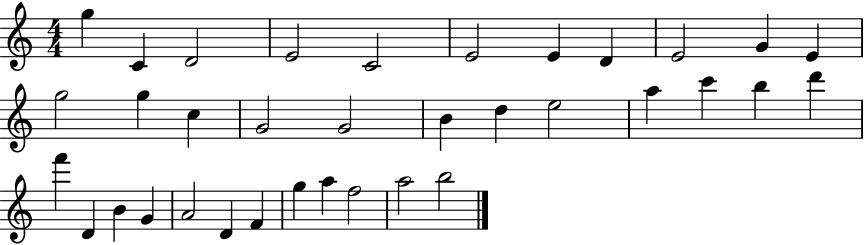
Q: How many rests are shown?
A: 0